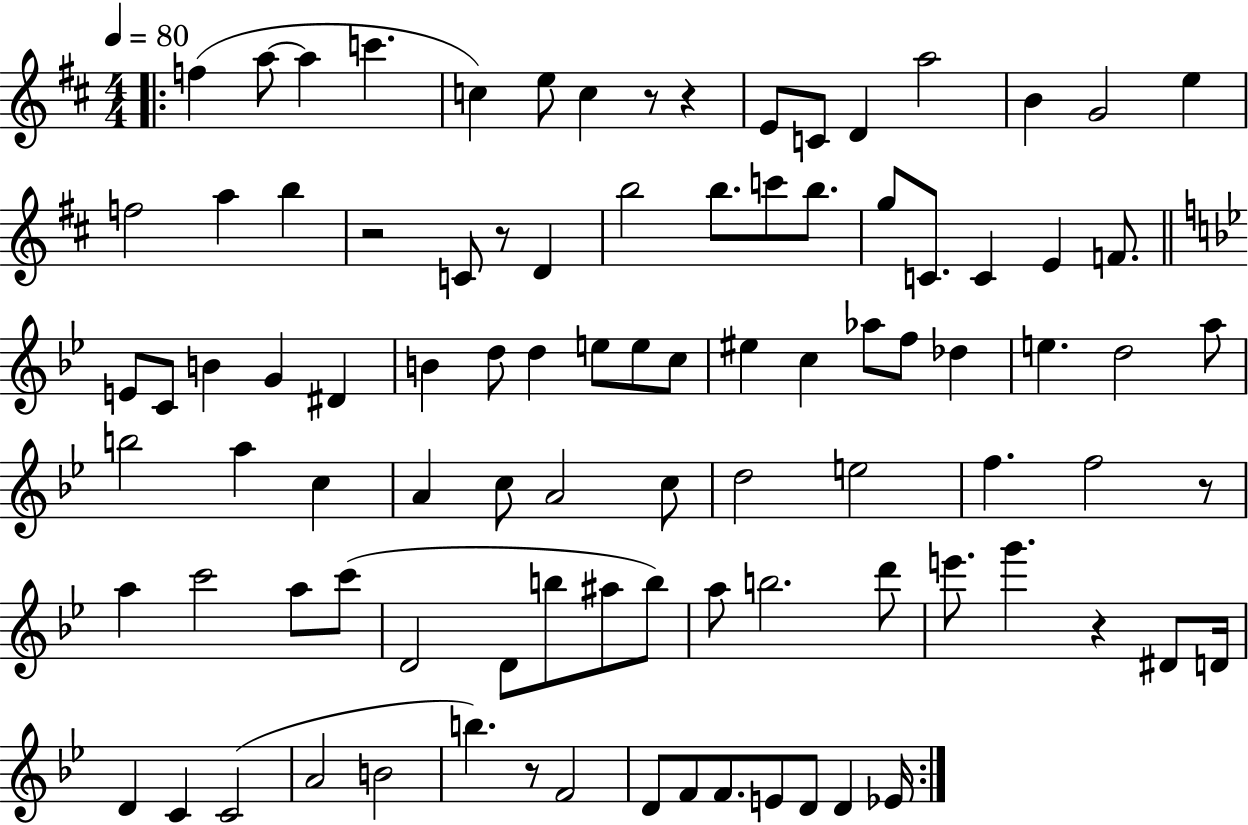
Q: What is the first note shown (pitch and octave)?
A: F5